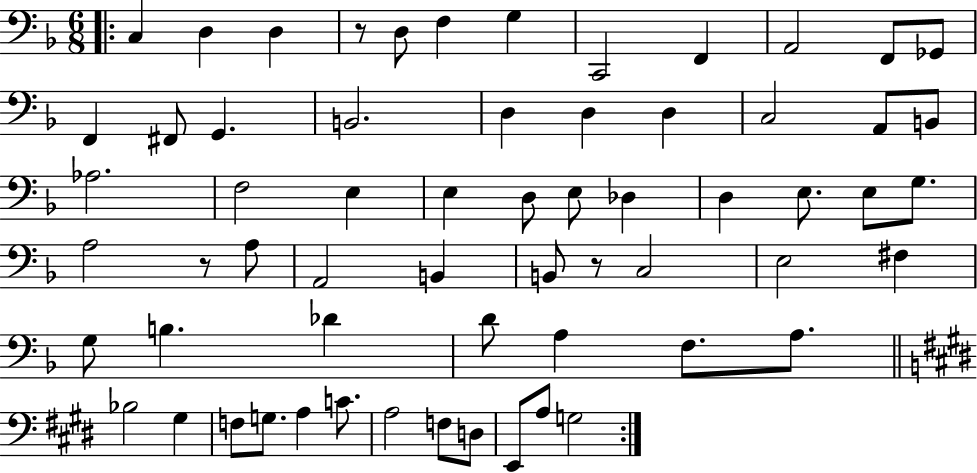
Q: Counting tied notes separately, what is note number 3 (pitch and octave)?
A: D3